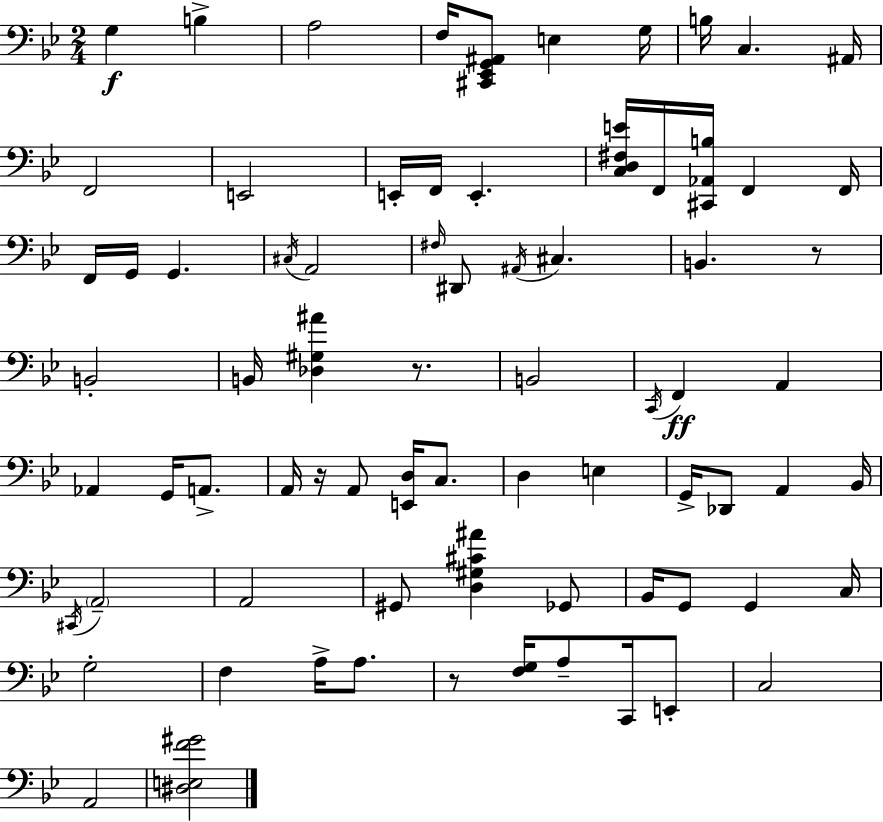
{
  \clef bass
  \numericTimeSignature
  \time 2/4
  \key bes \major
  g4\f b4-> | a2 | f16 <cis, ees, g, ais,>8 e4 g16 | b16 c4. ais,16 | \break f,2 | e,2 | e,16-. f,16 e,4.-. | <c d fis e'>16 f,16 <cis, aes, b>16 f,4 f,16 | \break f,16 g,16 g,4. | \acciaccatura { cis16 } a,2 | \grace { fis16 } dis,8 \acciaccatura { ais,16 } cis4. | b,4. r8 | \break b,2-. | b,16 <des gis ais'>4 r8. | b,2 | \acciaccatura { c,16 } f,4\ff a,4 | \break aes,4 g,16 a,8.-> | a,16 r16 a,8 <e, d>16 c8. | d4 e4 | g,16-> des,8 a,4 bes,16 | \break \acciaccatura { cis,16 } \parenthesize a,2-- | a,2 | gis,8 <d gis cis' ais'>4 ges,8 | bes,16 g,8 g,4 c16 | \break g2-. | f4 a16-> a8. | r8 <f g>16 a8-- c,16 e,8-. | c2 | \break a,2 | <dis e f' gis'>2 | \bar "|."
}